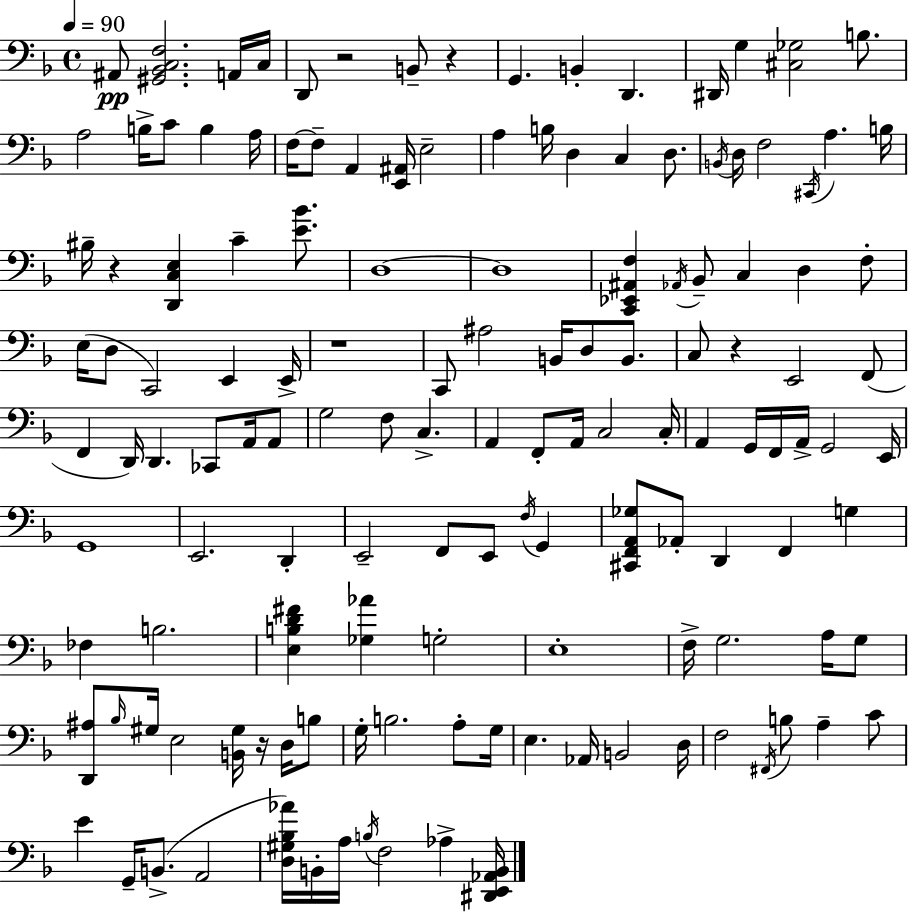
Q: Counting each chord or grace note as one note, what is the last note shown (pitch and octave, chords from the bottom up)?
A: [D#2,E2,Ab2,B2]